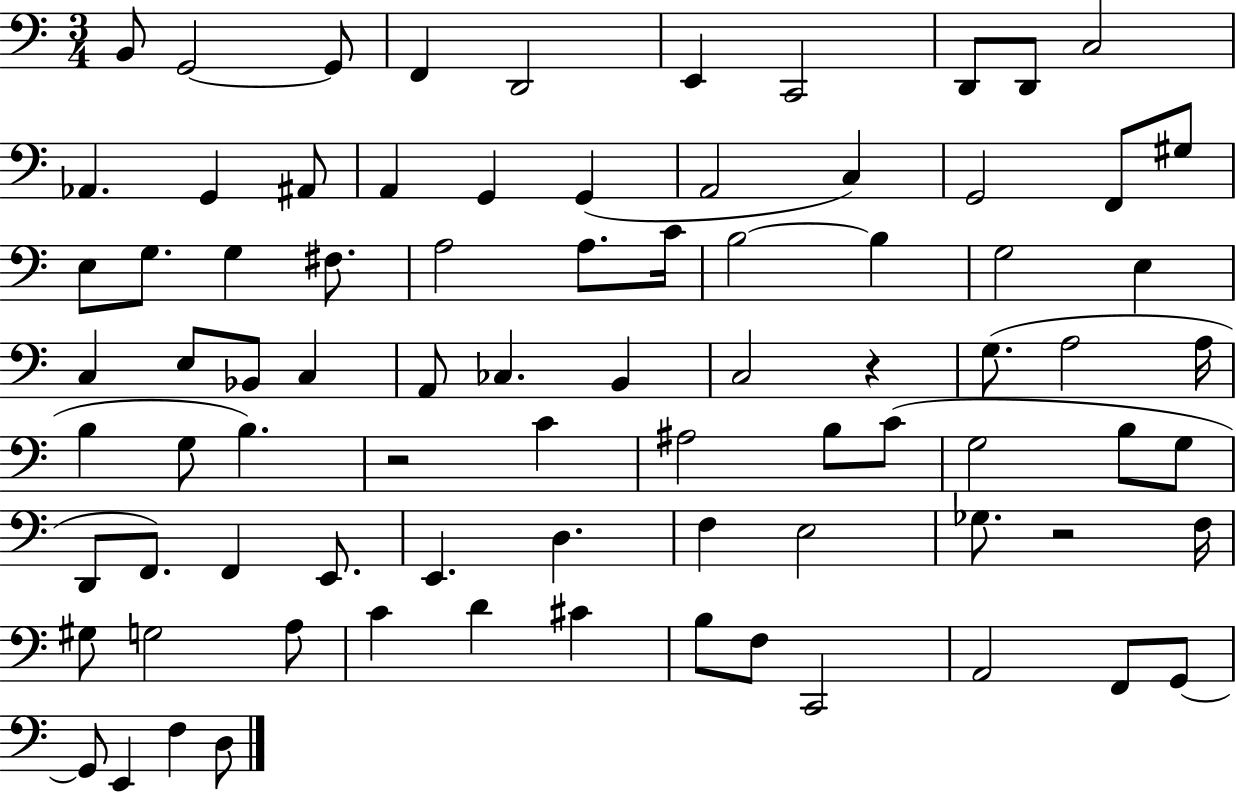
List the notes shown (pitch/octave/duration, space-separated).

B2/e G2/h G2/e F2/q D2/h E2/q C2/h D2/e D2/e C3/h Ab2/q. G2/q A#2/e A2/q G2/q G2/q A2/h C3/q G2/h F2/e G#3/e E3/e G3/e. G3/q F#3/e. A3/h A3/e. C4/s B3/h B3/q G3/h E3/q C3/q E3/e Bb2/e C3/q A2/e Cb3/q. B2/q C3/h R/q G3/e. A3/h A3/s B3/q G3/e B3/q. R/h C4/q A#3/h B3/e C4/e G3/h B3/e G3/e D2/e F2/e. F2/q E2/e. E2/q. D3/q. F3/q E3/h Gb3/e. R/h F3/s G#3/e G3/h A3/e C4/q D4/q C#4/q B3/e F3/e C2/h A2/h F2/e G2/e G2/e E2/q F3/q D3/e